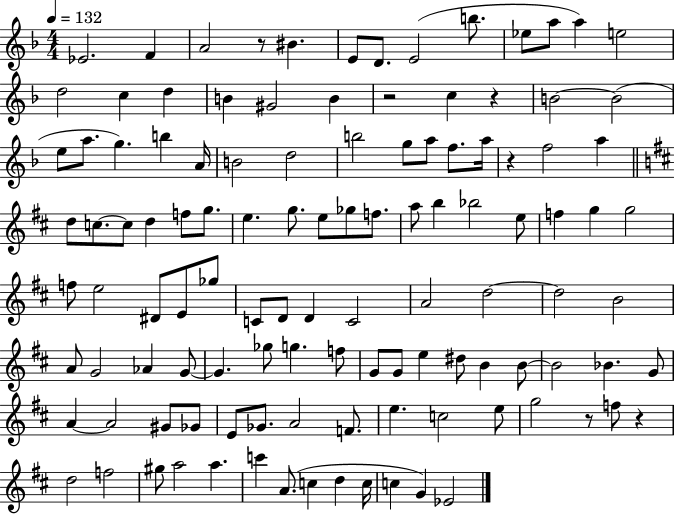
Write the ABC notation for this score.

X:1
T:
M:4/4
L:1/8
Q:1/4=132
K:F
_E6 F2 | A4 z ^B3 | E D3/2 (E4 =b3/2 | _e a a2) =e4 |
d4 c2 d2 | =B2 ^G4 =B2 | z4 c2 z2 | =B4- (=B4 |
e a3/2 g3) =b2 A/2 | =B4 d4 | =b4 g a f3/2 a/2 | z2 f4 a2 ||
K:D
d =c3/2- =c d2 =f g3/2 | e3 g3/2 e _g =f3/2 | a b2 _b4 e | =f2 g2 g4 |
=f e4 ^D E _g | =C D D2 =C4 | A4 d4- | d4 B4 |
A G4 _A2 G- | G3 _g =g3 =f | G G e2 ^d B2 B- | B4 _B3 G |
A2- A4 ^G _G | E _G3/2 A4 =F3/2 | e3 =c4 e | g4 z =f z2 |
d4 =f4 | ^g a4 a3 | =c'2 (A3/2 =c2 d2 =c/2 | =c2 G2) _E4 |]